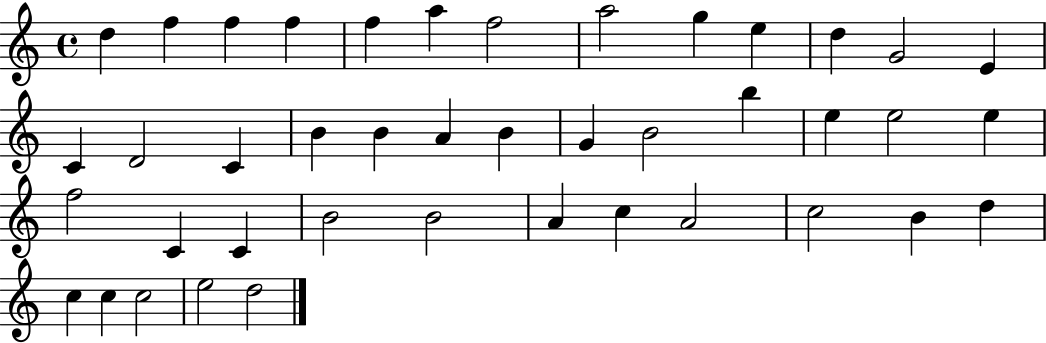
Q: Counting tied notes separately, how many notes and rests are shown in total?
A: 42